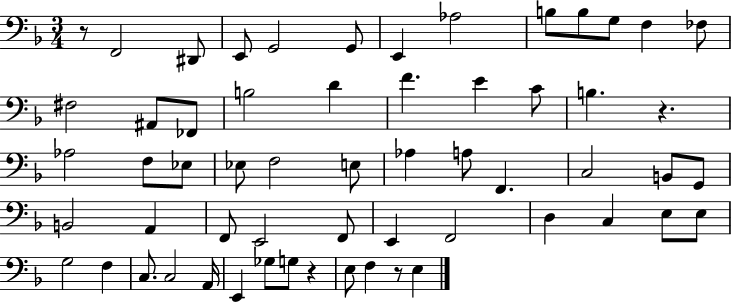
R/e F2/h D#2/e E2/e G2/h G2/e E2/q Ab3/h B3/e B3/e G3/e F3/q Fb3/e F#3/h A#2/e Fb2/e B3/h D4/q F4/q. E4/q C4/e B3/q. R/q. Ab3/h F3/e Eb3/e Eb3/e F3/h E3/e Ab3/q A3/e F2/q. C3/h B2/e G2/e B2/h A2/q F2/e E2/h F2/e E2/q F2/h D3/q C3/q E3/e E3/e G3/h F3/q C3/e. C3/h A2/s E2/q Gb3/e G3/e R/q E3/e F3/q R/e E3/q